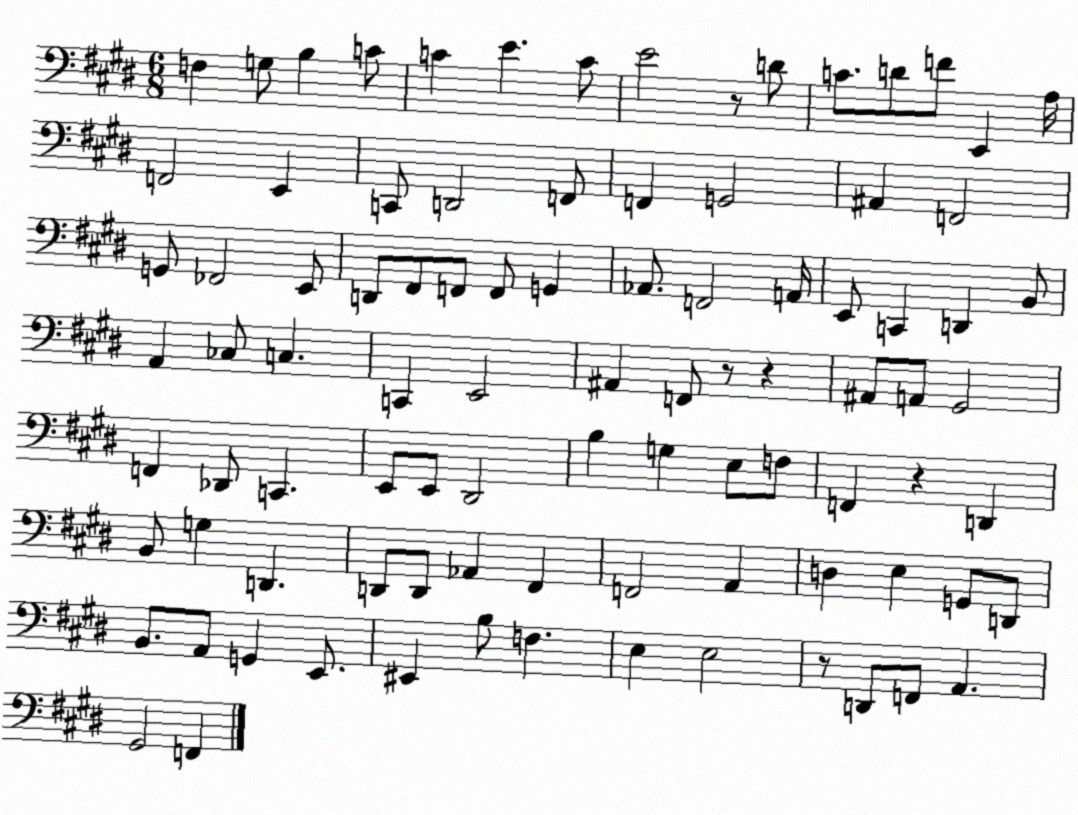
X:1
T:
M:6/8
L:1/8
K:E clef=bass
=F,2 =G, B,2 =C | =C2 E3 =C | E4 z =D | =C3/2 =D =F E,,2 A,/2 |
=F,,4 E,,2 | =C,, =D,,4 =F,, | =F,,2 =G,,4 | ^A,,2 =F,,4 |
=G,, _F,,4 E,, | =D,, F,, =F,, =F,, =G,,2 | _A,,3/2 =F,,4 =A,,/2 | E,, =C,,2 =D,,2 B,, |
A,,2 _C, =C,3 | =C,,2 E,,4 | ^A,,2 =F,, z z2 | ^A,, =A,, G,,4 |
=F,,2 _D,, =C,,3 | E,, E,, D,,4 | B,2 =G,2 E, =F, | =F,,2 z2 =D,,2 |
B,, =G,2 =D,,3 | =D,, =D,, _A,,2 F,,2 | =F,,4 A,,2 | =D,2 E,2 =G,, =D,, |
B,,3/2 A,, =G,,2 E,,3/2 | ^E,,2 B, =F,3 | E,2 E,4 | z =D,, =F,, A,,3 |
G,,4 =F,,2 |]